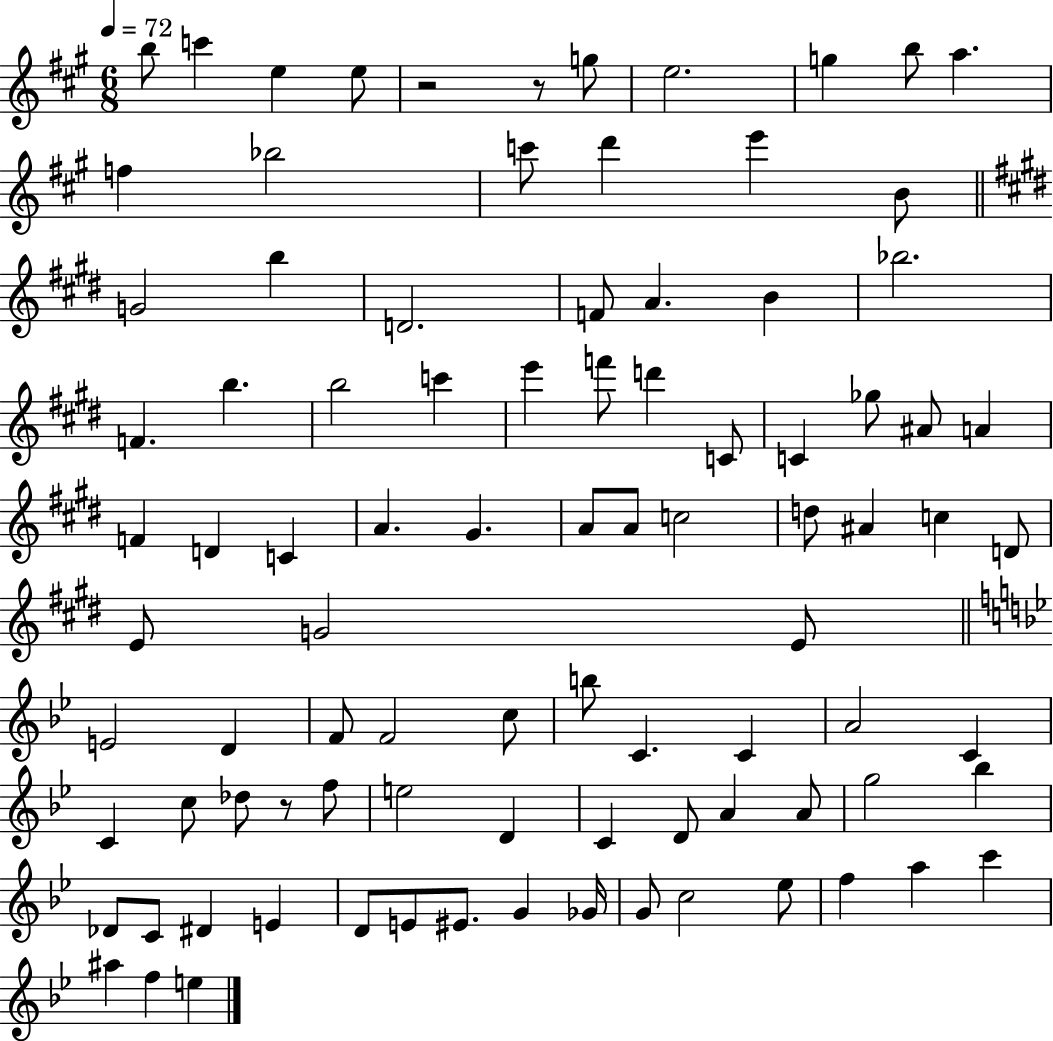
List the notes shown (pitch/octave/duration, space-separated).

B5/e C6/q E5/q E5/e R/h R/e G5/e E5/h. G5/q B5/e A5/q. F5/q Bb5/h C6/e D6/q E6/q B4/e G4/h B5/q D4/h. F4/e A4/q. B4/q Bb5/h. F4/q. B5/q. B5/h C6/q E6/q F6/e D6/q C4/e C4/q Gb5/e A#4/e A4/q F4/q D4/q C4/q A4/q. G#4/q. A4/e A4/e C5/h D5/e A#4/q C5/q D4/e E4/e G4/h E4/e E4/h D4/q F4/e F4/h C5/e B5/e C4/q. C4/q A4/h C4/q C4/q C5/e Db5/e R/e F5/e E5/h D4/q C4/q D4/e A4/q A4/e G5/h Bb5/q Db4/e C4/e D#4/q E4/q D4/e E4/e E#4/e. G4/q Gb4/s G4/e C5/h Eb5/e F5/q A5/q C6/q A#5/q F5/q E5/q